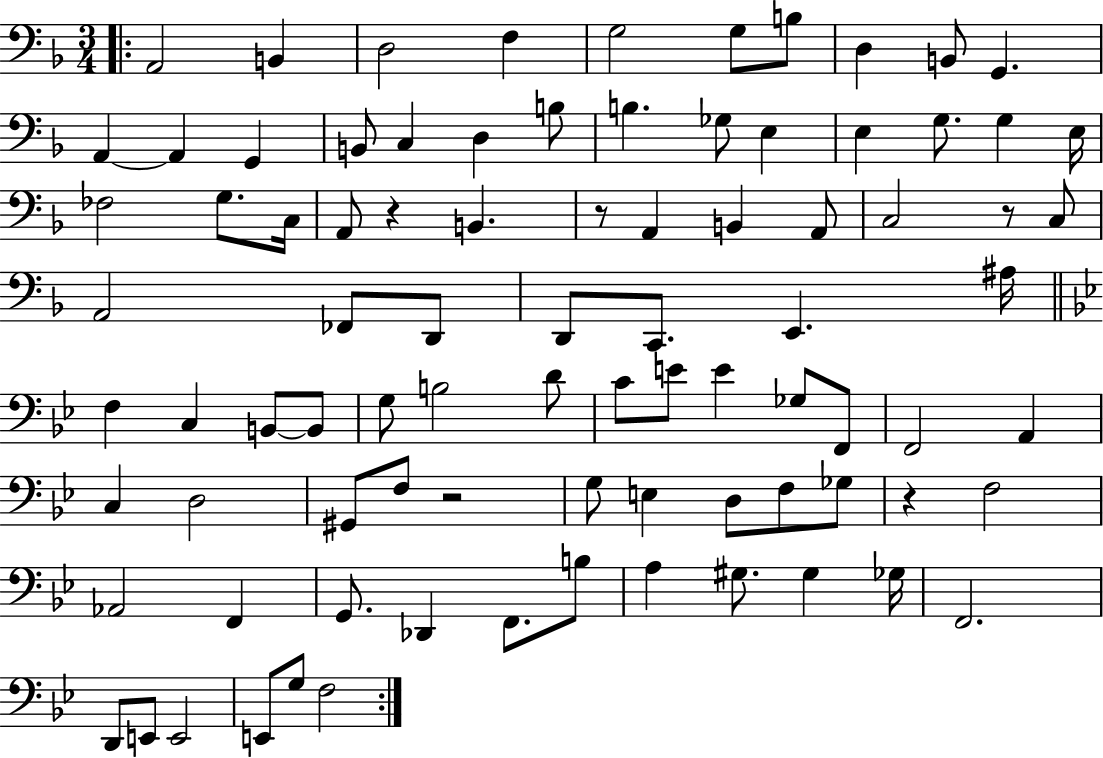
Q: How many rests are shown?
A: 5